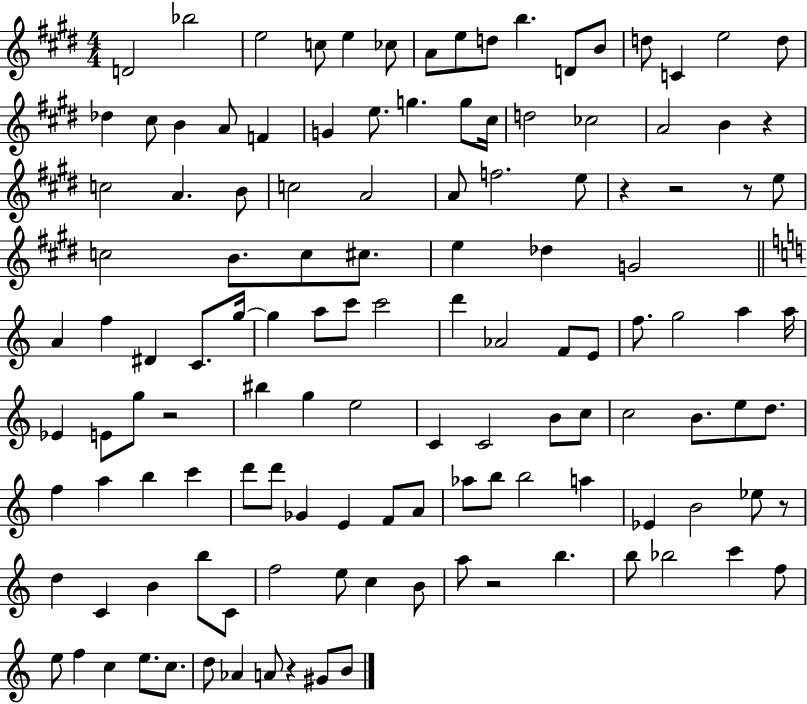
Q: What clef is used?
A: treble